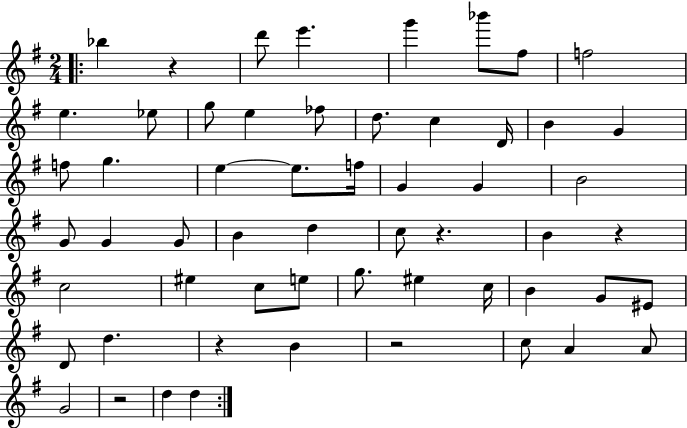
X:1
T:
M:2/4
L:1/8
K:G
|: _b2 z2 | d' e'3 | g'2 _b' f | =f4 |
e3 _e | g e2 _f | d3/2 c2 D/2 | B2 G2 |
=f g3 | e2- e3/2 =f/2 | G2 G2 | B4 |
G G2 G | B2 d2 | c z3 | B2 z2 |
c4 | ^e2 c =e | g3/2 ^e2 c/2 | B2 G ^E |
D d3 | z2 B2 | z4 | c A2 A |
G4 | z4 | d2 d2 :|